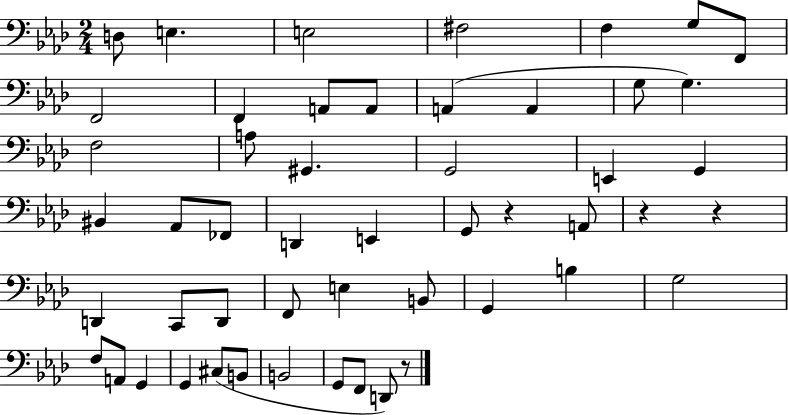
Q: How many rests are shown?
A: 4